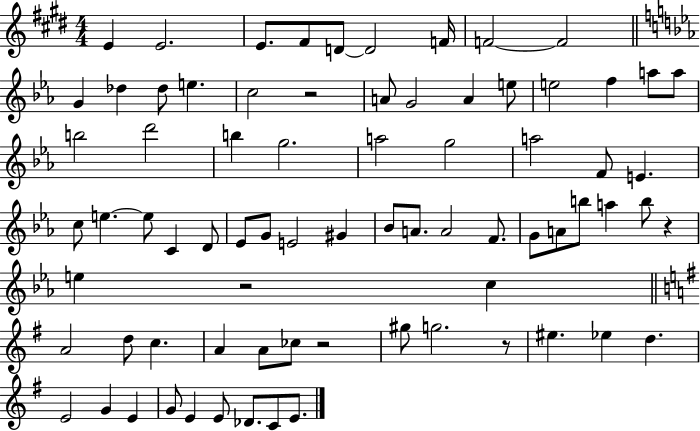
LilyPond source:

{
  \clef treble
  \numericTimeSignature
  \time 4/4
  \key e \major
  e'4 e'2. | e'8. fis'8 d'8~ d'2 f'16 | f'2~ f'2 | \bar "||" \break \key ees \major g'4 des''4 des''8 e''4. | c''2 r2 | a'8 g'2 a'4 e''8 | e''2 f''4 a''8 a''8 | \break b''2 d'''2 | b''4 g''2. | a''2 g''2 | a''2 f'8 e'4. | \break c''8 e''4.~ e''8 c'4 d'8 | ees'8 g'8 e'2 gis'4 | bes'8 a'8. a'2 f'8. | g'8 a'8 b''8 a''4 b''8 r4 | \break e''4 r2 c''4 | \bar "||" \break \key g \major a'2 d''8 c''4. | a'4 a'8 ces''8 r2 | gis''8 g''2. r8 | eis''4. ees''4 d''4. | \break e'2 g'4 e'4 | g'8 e'4 e'8 des'8. c'8 e'8. | \bar "|."
}